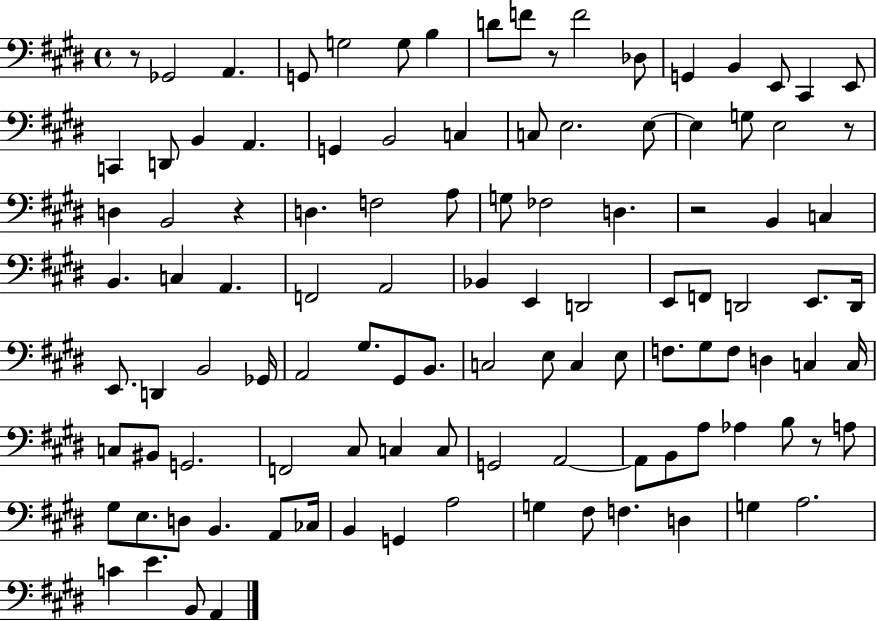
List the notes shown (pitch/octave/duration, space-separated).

R/e Gb2/h A2/q. G2/e G3/h G3/e B3/q D4/e F4/e R/e F4/h Db3/e G2/q B2/q E2/e C#2/q E2/e C2/q D2/e B2/q A2/q. G2/q B2/h C3/q C3/e E3/h. E3/e E3/q G3/e E3/h R/e D3/q B2/h R/q D3/q. F3/h A3/e G3/e Fb3/h D3/q. R/h B2/q C3/q B2/q. C3/q A2/q. F2/h A2/h Bb2/q E2/q D2/h E2/e F2/e D2/h E2/e. D2/s E2/e. D2/q B2/h Gb2/s A2/h G#3/e. G#2/e B2/e. C3/h E3/e C3/q E3/e F3/e. G#3/e F3/e D3/q C3/q C3/s C3/e B#2/e G2/h. F2/h C#3/e C3/q C3/e G2/h A2/h A2/e B2/e A3/e Ab3/q B3/e R/e A3/e G#3/e E3/e. D3/e B2/q. A2/e Cb3/s B2/q G2/q A3/h G3/q F#3/e F3/q. D3/q G3/q A3/h. C4/q E4/q. B2/e A2/q